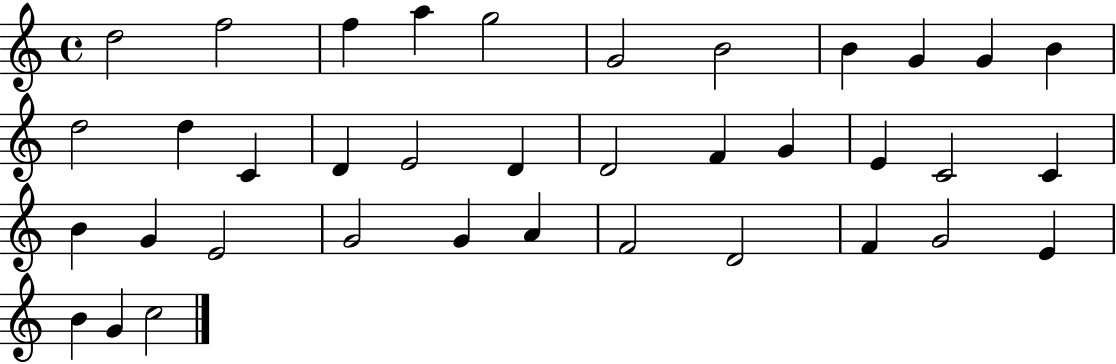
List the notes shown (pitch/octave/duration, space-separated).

D5/h F5/h F5/q A5/q G5/h G4/h B4/h B4/q G4/q G4/q B4/q D5/h D5/q C4/q D4/q E4/h D4/q D4/h F4/q G4/q E4/q C4/h C4/q B4/q G4/q E4/h G4/h G4/q A4/q F4/h D4/h F4/q G4/h E4/q B4/q G4/q C5/h